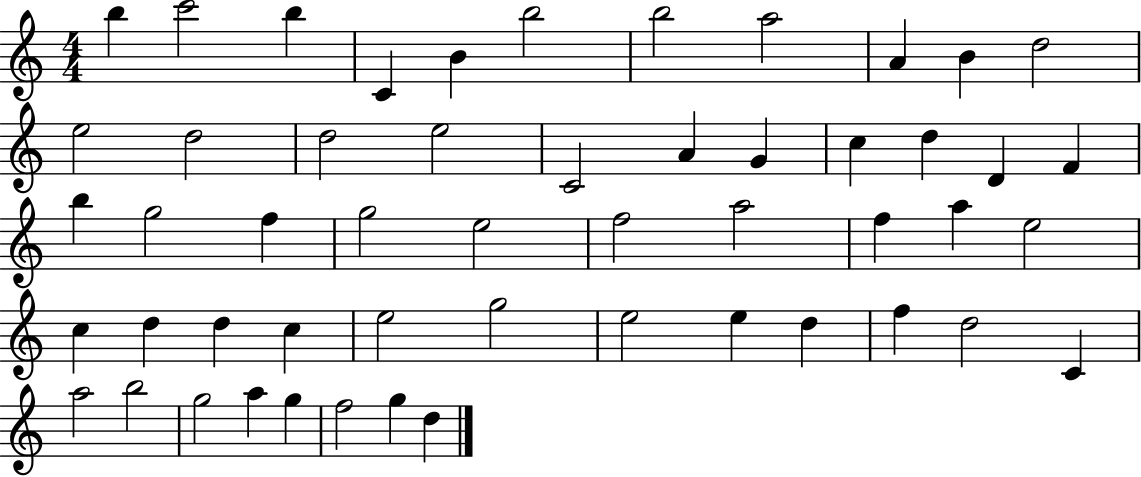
B5/q C6/h B5/q C4/q B4/q B5/h B5/h A5/h A4/q B4/q D5/h E5/h D5/h D5/h E5/h C4/h A4/q G4/q C5/q D5/q D4/q F4/q B5/q G5/h F5/q G5/h E5/h F5/h A5/h F5/q A5/q E5/h C5/q D5/q D5/q C5/q E5/h G5/h E5/h E5/q D5/q F5/q D5/h C4/q A5/h B5/h G5/h A5/q G5/q F5/h G5/q D5/q